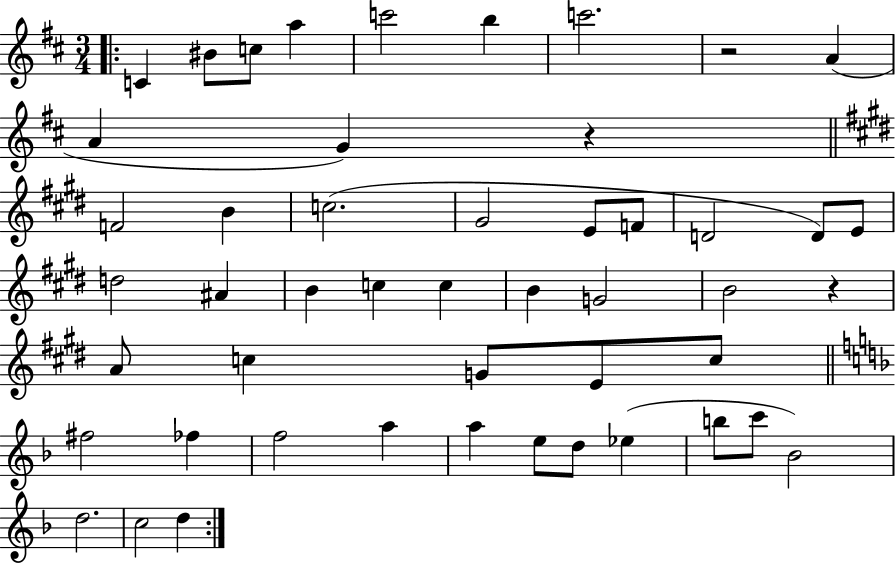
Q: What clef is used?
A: treble